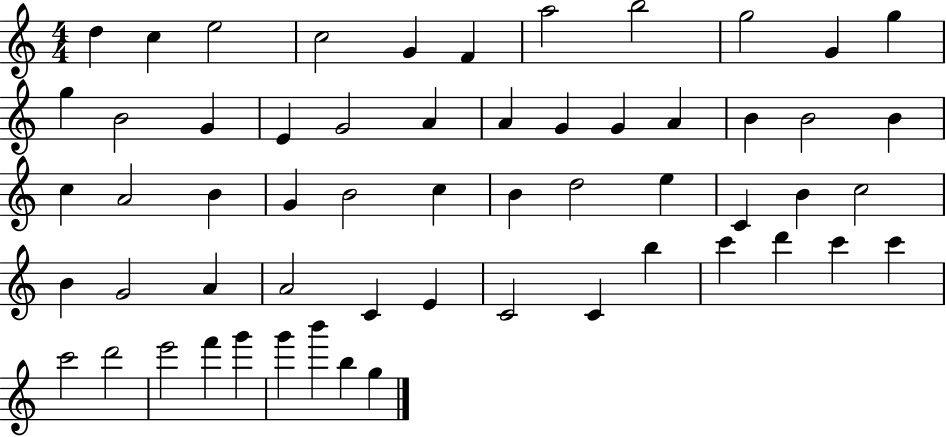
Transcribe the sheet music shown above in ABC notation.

X:1
T:
M:4/4
L:1/8
K:C
d2 c2 e4 | c4 G2 F2 | a4 b4 | g4 G2 g2 |
g2 B4 G2 | E2 G4 A2 | A2 G2 G2 A2 | B2 B4 B2 |
c2 A4 B2 | G2 B4 c2 | B2 d4 e2 | C2 B2 c4 |
B2 G4 A2 | A4 C2 E2 | C4 C2 b2 | c'2 d'2 c'2 c'2 |
c'4 d'4 | e'4 f'2 g'2 | g'2 b'2 b2 g2 |]